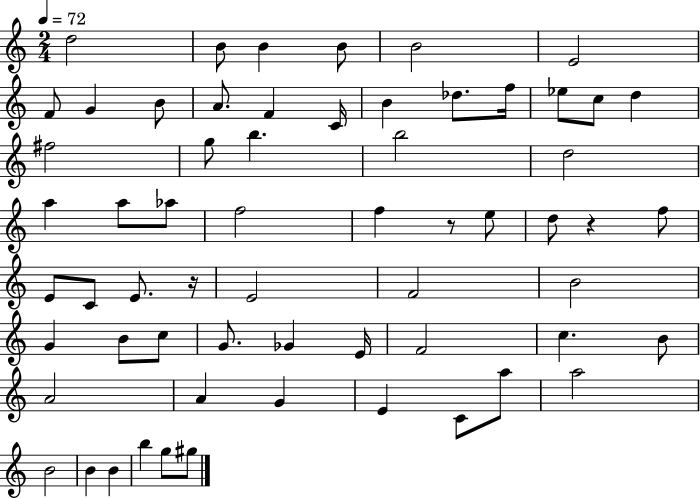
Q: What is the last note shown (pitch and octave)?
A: G#5